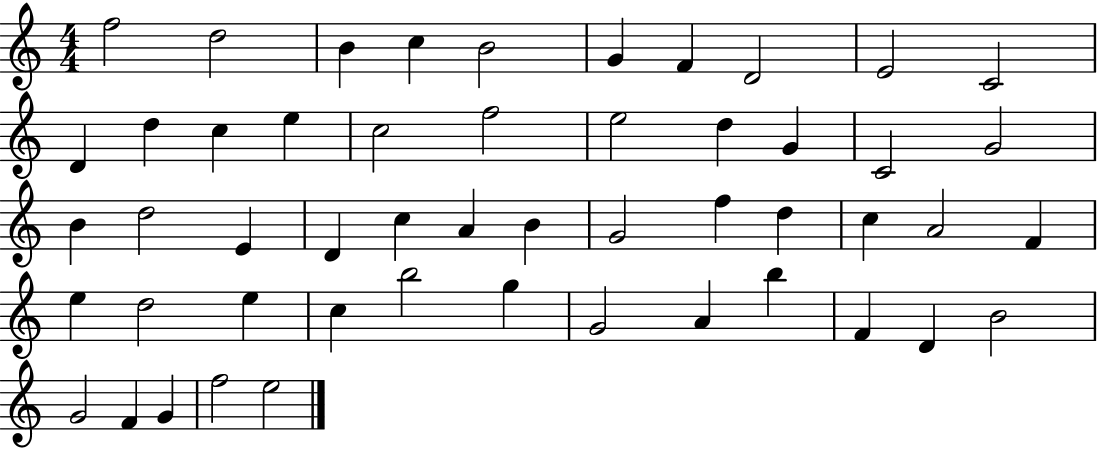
X:1
T:
M:4/4
L:1/8
K:C
f4 d4 | B2 c2 B4 | G2 F2 D4 | E4 C4 |
D2 d2 c2 e2 | c4 f4 | e4 d2 G2 | C4 G4 |
B2 d4 E2 | D2 c2 A2 B2 | G4 f2 d2 | c2 A4 F2 |
e2 d4 e2 | c2 b4 g2 | G4 A2 b2 | F2 D2 B4 |
G4 F2 G2 | f4 e4 |]